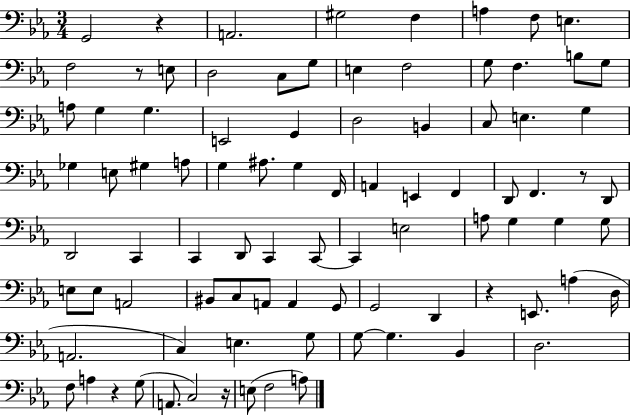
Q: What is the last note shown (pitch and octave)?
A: A3